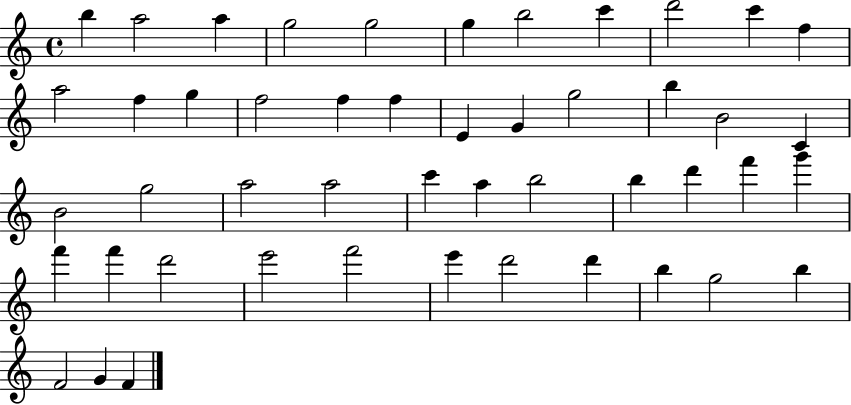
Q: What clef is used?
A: treble